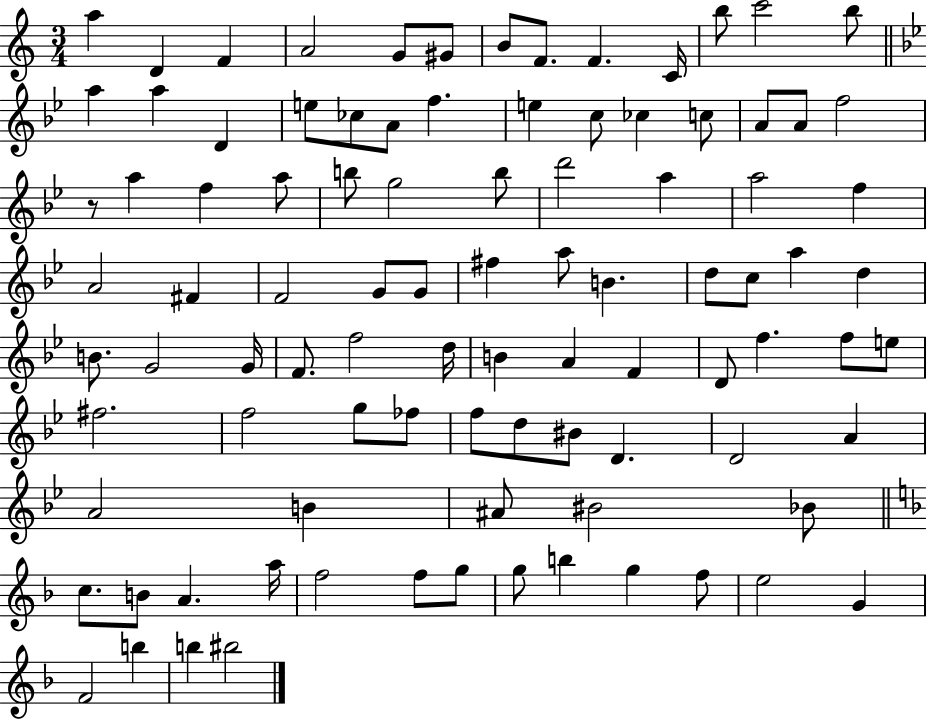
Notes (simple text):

A5/q D4/q F4/q A4/h G4/e G#4/e B4/e F4/e. F4/q. C4/s B5/e C6/h B5/e A5/q A5/q D4/q E5/e Cb5/e A4/e F5/q. E5/q C5/e Cb5/q C5/e A4/e A4/e F5/h R/e A5/q F5/q A5/e B5/e G5/h B5/e D6/h A5/q A5/h F5/q A4/h F#4/q F4/h G4/e G4/e F#5/q A5/e B4/q. D5/e C5/e A5/q D5/q B4/e. G4/h G4/s F4/e. F5/h D5/s B4/q A4/q F4/q D4/e F5/q. F5/e E5/e F#5/h. F5/h G5/e Fb5/e F5/e D5/e B#4/e D4/q. D4/h A4/q A4/h B4/q A#4/e B#4/h Bb4/e C5/e. B4/e A4/q. A5/s F5/h F5/e G5/e G5/e B5/q G5/q F5/e E5/h G4/q F4/h B5/q B5/q B#5/h